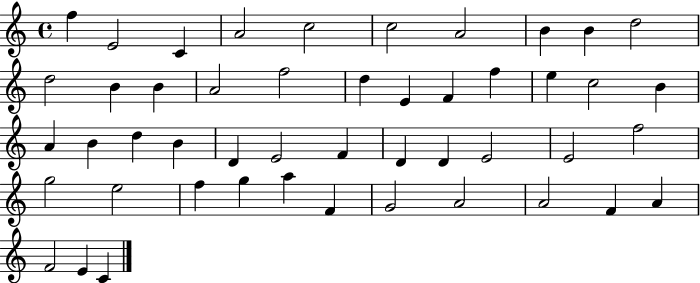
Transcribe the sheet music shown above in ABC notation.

X:1
T:
M:C
L:1/8
K:C
f2 E4 C2 | A4 c4 | c4 A4 | B2 B2 d4 |
d4 B2 B2 | A4 f4 | d2 E2 F2 f2 | e2 c4 B2 |
A2 B2 d2 B2 | D2 E4 F2 | D2 D2 E4 | E4 f4 |
g4 e4 | f2 g2 a2 F2 | G4 A4 | A4 F2 A2 |
F4 E2 C2 |]